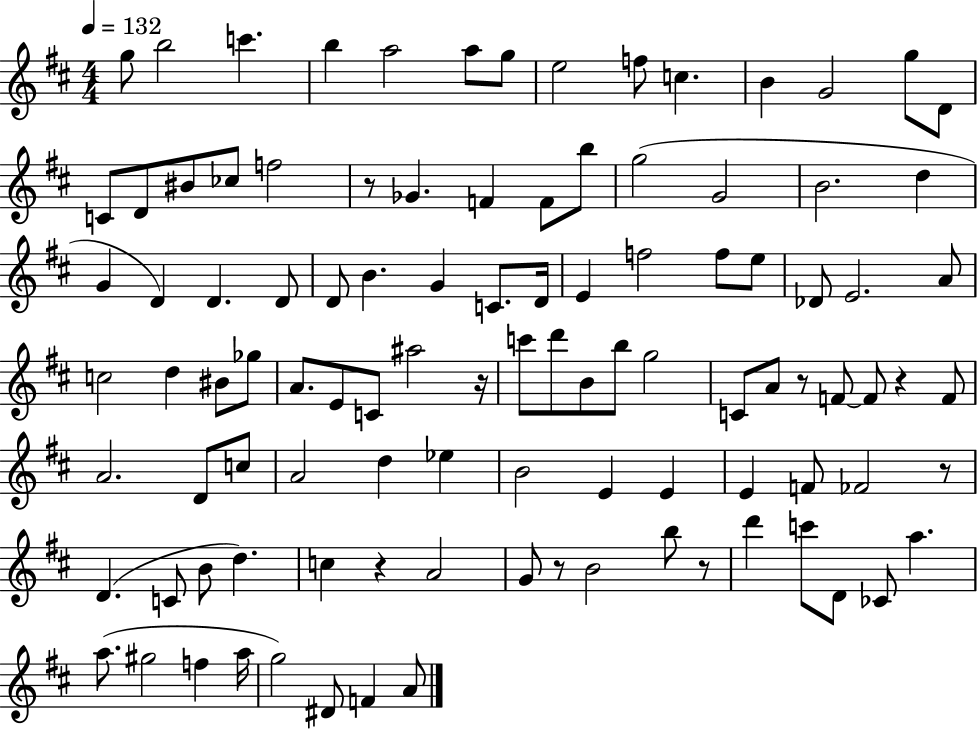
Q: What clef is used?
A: treble